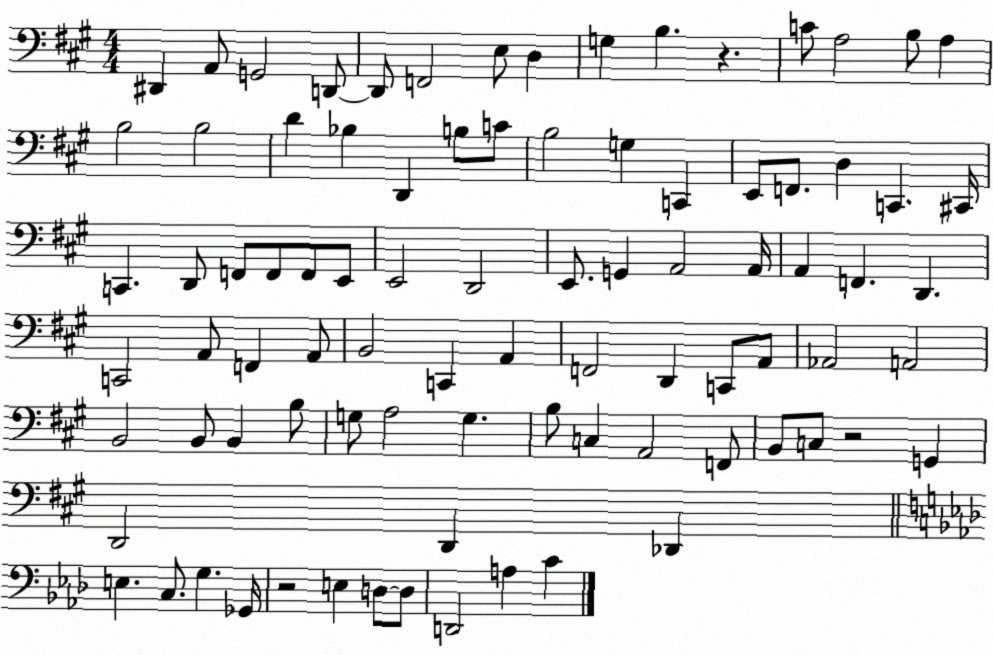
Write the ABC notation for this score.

X:1
T:
M:4/4
L:1/8
K:A clef=bass
^D,,2 A,, =G,,4 =D,,- | D,, =F,,4 E, D,2 | =G,2 B,3 z3 | =C A,4 B, A,2 |
B,4 B,4 | D2 _B,2 D,,2 =B, =C | B,4 =G,2 =C,,2 | E,, =F,,3/2 D,2 =C,,3 ^C,,/2 |
=C,,3 D,, =F,, =F,, =F,, E,, | E,,4 D,,4 | E,,3/2 =G,,2 A,,4 A,,/2 | A,,2 =F,,3 D,,3 |
=C,,4 A,, =F,,2 A,, | B,,4 =C,,2 A,,2 | =F,,4 D,,2 =C,, A,, | _A,,4 =A,,4 |
B,,4 B,, B,,2 B, | =G, A,4 =G,3 | B, =C,2 A,,4 =F,, | B,, =C, z4 =G,,2 |
D,,4 D,,2 _D,,2 ||
K:Fm clef=bass
=E,3 C,3/2 G,3 _G,,/2 | z4 =E,2 =D,- =D, | =D,,4 =A,2 C2 |]